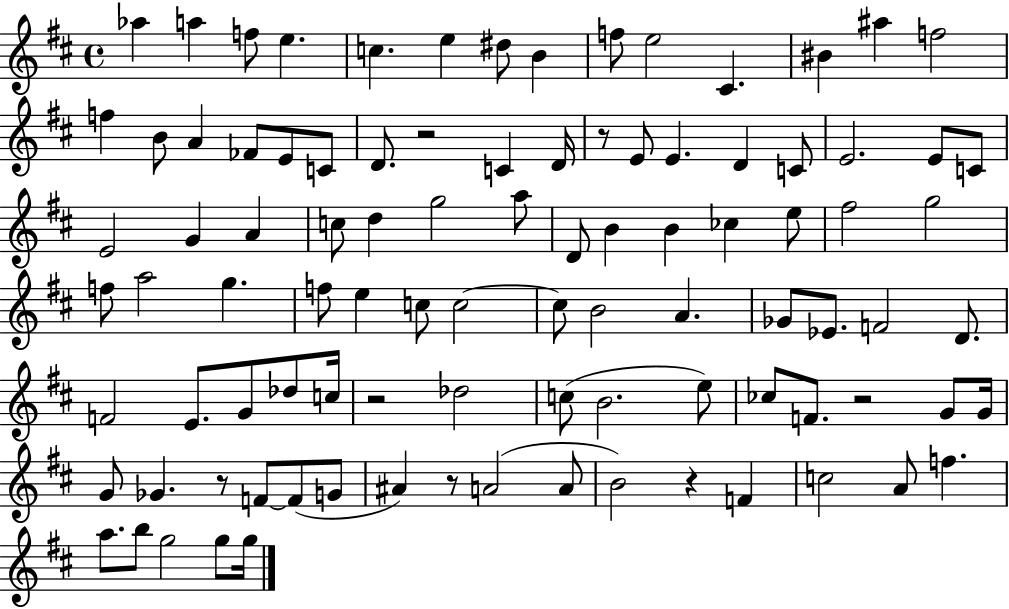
Ab5/q A5/q F5/e E5/q. C5/q. E5/q D#5/e B4/q F5/e E5/h C#4/q. B#4/q A#5/q F5/h F5/q B4/e A4/q Fb4/e E4/e C4/e D4/e. R/h C4/q D4/s R/e E4/e E4/q. D4/q C4/e E4/h. E4/e C4/e E4/h G4/q A4/q C5/e D5/q G5/h A5/e D4/e B4/q B4/q Cb5/q E5/e F#5/h G5/h F5/e A5/h G5/q. F5/e E5/q C5/e C5/h C5/e B4/h A4/q. Gb4/e Eb4/e. F4/h D4/e. F4/h E4/e. G4/e Db5/e C5/s R/h Db5/h C5/e B4/h. E5/e Cb5/e F4/e. R/h G4/e G4/s G4/e Gb4/q. R/e F4/e F4/e G4/e A#4/q R/e A4/h A4/e B4/h R/q F4/q C5/h A4/e F5/q. A5/e. B5/e G5/h G5/e G5/s